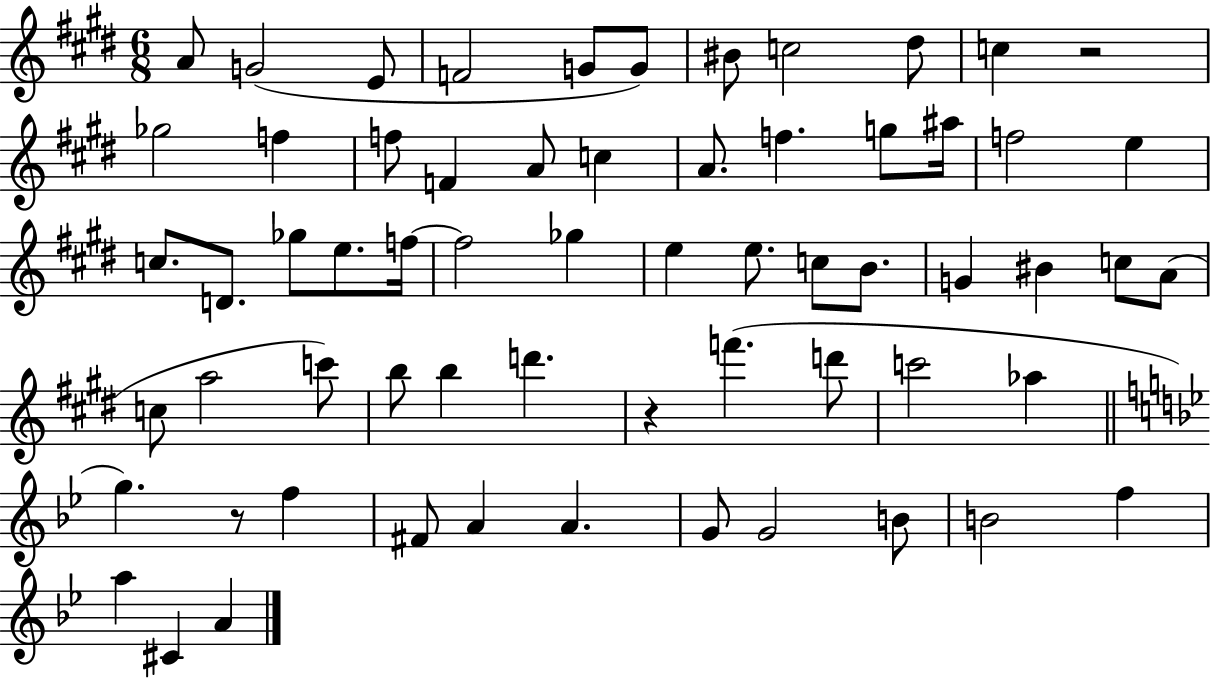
{
  \clef treble
  \numericTimeSignature
  \time 6/8
  \key e \major
  a'8 g'2( e'8 | f'2 g'8 g'8) | bis'8 c''2 dis''8 | c''4 r2 | \break ges''2 f''4 | f''8 f'4 a'8 c''4 | a'8. f''4. g''8 ais''16 | f''2 e''4 | \break c''8. d'8. ges''8 e''8. f''16~ | f''2 ges''4 | e''4 e''8. c''8 b'8. | g'4 bis'4 c''8 a'8( | \break c''8 a''2 c'''8) | b''8 b''4 d'''4. | r4 f'''4.( d'''8 | c'''2 aes''4 | \break \bar "||" \break \key bes \major g''4.) r8 f''4 | fis'8 a'4 a'4. | g'8 g'2 b'8 | b'2 f''4 | \break a''4 cis'4 a'4 | \bar "|."
}